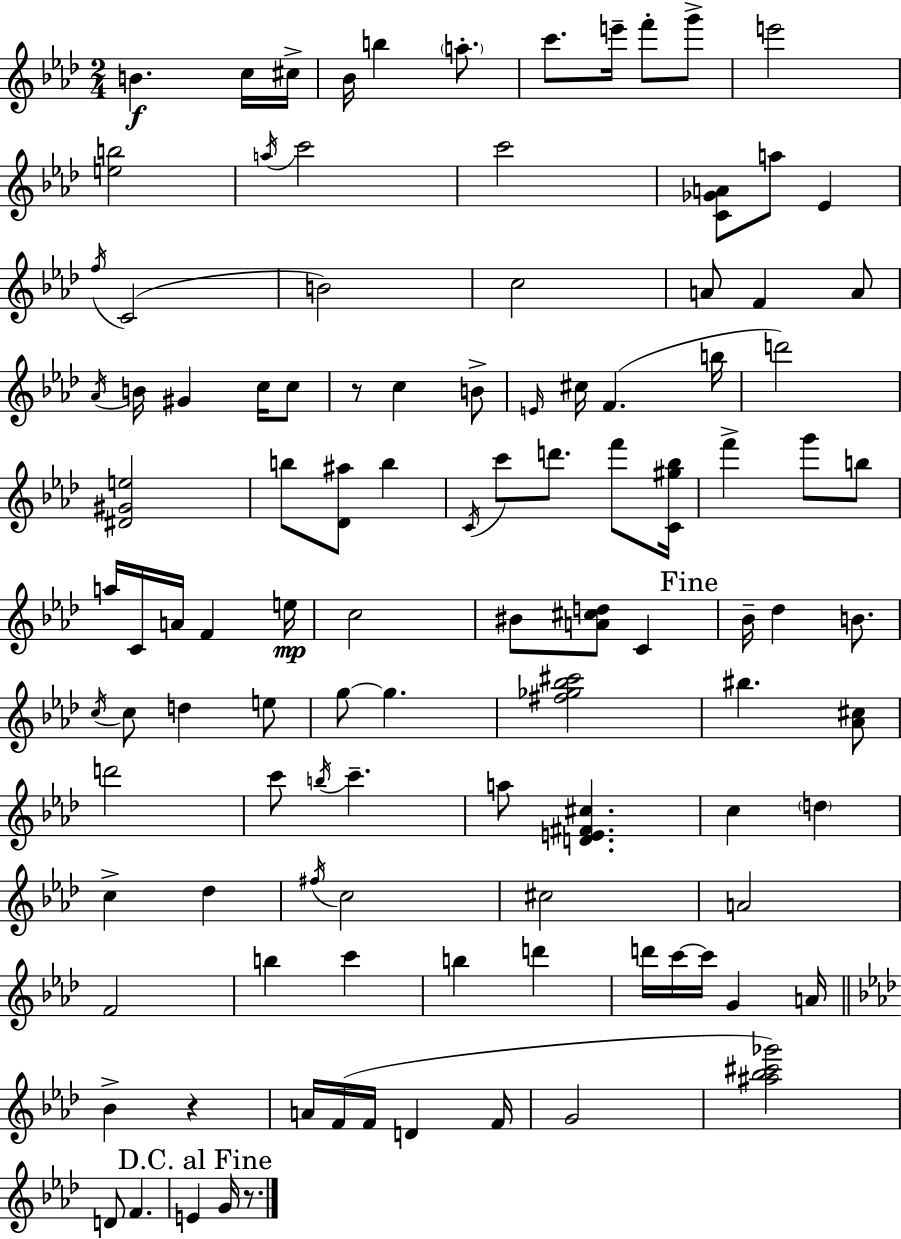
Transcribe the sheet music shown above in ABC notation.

X:1
T:
M:2/4
L:1/8
K:Fm
!f!=B3 c/2 !accent!^c/2 | B/2 =b2 .=a3/2 | c'3/2 !tenuto!=e'/2 .f' !accent!g' | =e'4 |
[=e=b]4 | {/=a/2} c'4 | c'4 | [C_G=A] =a E2 |
{/f/2} (C4 | =B4) | c4 | =A F2 =A |
{/A/2} =B/2 ^G2 c/2 c | z c2 !accent!=B | {=E/2} ^c/2 (F3 =b/2 | =d'4) |
[^D^G=e]4 | =b [D^a] =b2 | {/C/2} c' =d'3/2 f' [C^gb]/2 | !accent!f'2 g' =b |
=a/2 C/2 =A/2 F2 !mp!=e/2 | c4 | ^B [=A^c=d] =C2 "^Fine"| !tenuto!B/2 d2 =B3/2 |
{/c/2} c =d2 =e | g- g3 | [^f_gb^c']4 | ^b3 [A^c] |
=d'4 | c' {/=b/2} !tenuto!c'3 | =a [=D=E^F^c]3 | c2 =d2 |
!accent!c2 d2 | {/^f/2} c4 | ^c4 | =A4 |
F4 | =b2 c'2 | =b2 =d'2 | =d'/2 c'/2- c'/2 G2 =A/2 ||
K:Fm
!accent!B2 z2 | =A/2 (F/2 F/2 =D2 F/2 | G4 | [^ab^c'_g']4) |
=D F3 | =E2 G/2 z3/2 "^D.C. al Fine"|]